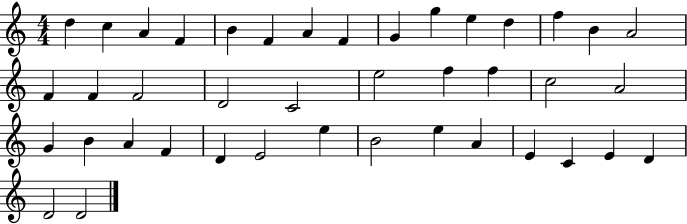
X:1
T:
M:4/4
L:1/8
K:C
d2 c2 A2 F2 | B2 F2 A2 F2 | G2 g2 e2 d2 | f2 B2 A4 |
F2 F2 F4 | D4 C4 | e4 f2 f2 | c4 A4 |
G2 B2 A2 F2 | D2 E4 e2 | B4 e2 A2 | E2 C2 E2 D2 |
D4 D4 |]